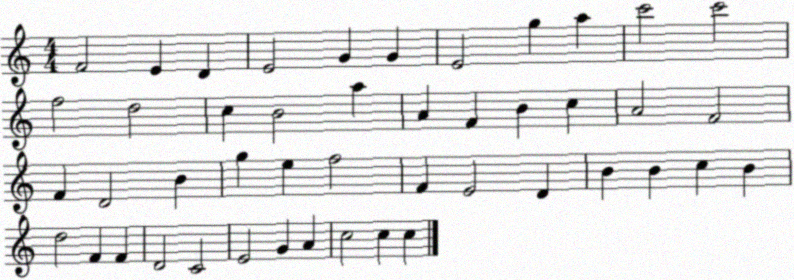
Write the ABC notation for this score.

X:1
T:
M:4/4
L:1/8
K:C
F4 E2 D2 | E4 G2 G2 | E4 g2 a2 | c'4 c'4 |
f4 d4 | c2 B4 a2 | A2 F2 B2 c2 | A4 F4 |
F2 D4 B2 | g2 e2 f4 | F2 E4 D2 | B2 B2 c2 B2 |
d4 F2 F2 | D4 C4 | E4 G2 A2 | c4 c2 c2 |]